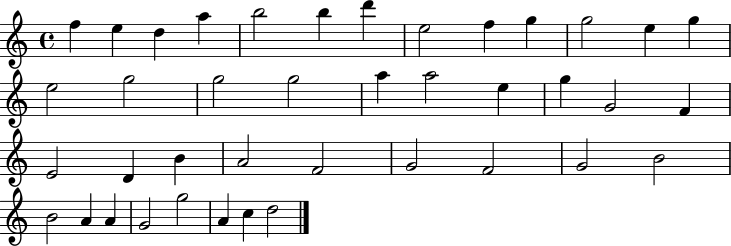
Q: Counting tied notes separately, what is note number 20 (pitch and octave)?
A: E5